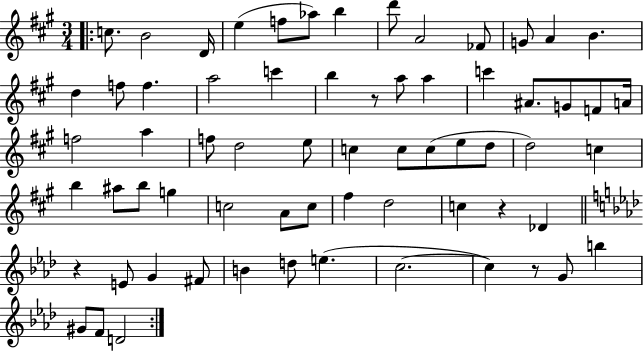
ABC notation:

X:1
T:
M:3/4
L:1/8
K:A
|: =c3/2 B4 D/2 | (e2 =f _a) b2 | d' A4 _F | =G A2 B3 |
d2 =f =f3 | a4 =c'2 | b2 z a a2 | =c'2 ^A3/2 =G =F =A/2 |
=f4 a2 | =f d4 e | =c2 =c (=c e d | d4) =c2 |
b2 ^a b =g2 | =c4 A =c | f2 d4 | =c2 z2 _D2 ||
K:Ab
z2 =E G2 ^F | =B2 =d (=e3 | c6- | c2) z G =b2 |
^G F =D4 :|